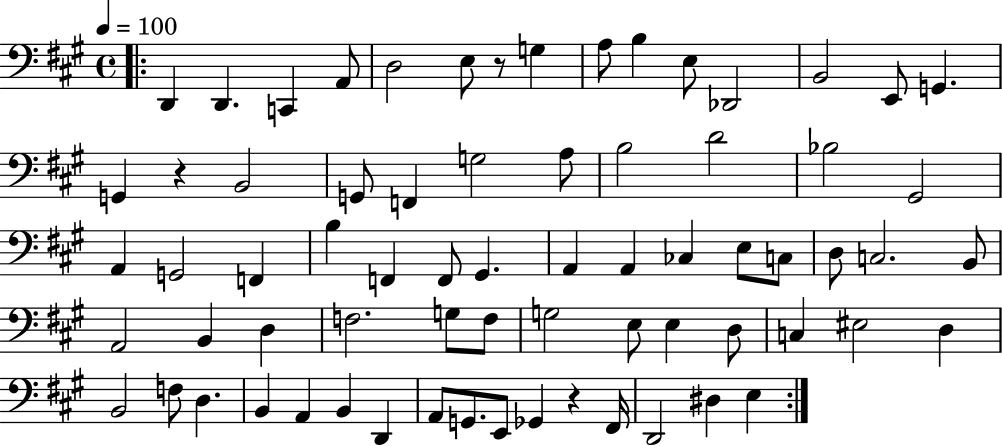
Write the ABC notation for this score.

X:1
T:
M:C
L:1/8
Q:1/4=100
K:A clef=bass
|: D,,2 D,,3 =C,,2 A,, | D,4 E, z =G,2 | A, B,2 E, _D,,4 | B,,4 E,, =G,,3 |
=G,,2 z2 B,,4 | =G,, =F,,2 =G,4 A, | B,4 D4 | _B,4 G,,4 |
A,,2 =G,,4 =F,,2 | B,2 =F,,2 =F,, G,,3 | A,,2 A,,2 _C,2 E, =C, | D, =C,6 B,, |
A,,4 B,,2 D,2 | =F,6 =G, =F, | =G,4 E, E,2 D, | =C,2 ^E,4 D,2 |
B,,4 =F, D,3 | B,,2 A,,2 B,,2 D,,2 | A,, =G,,3/2 E,, _G,,2 z2 F,,/2 | D,,4 ^D,2 E,2 :|